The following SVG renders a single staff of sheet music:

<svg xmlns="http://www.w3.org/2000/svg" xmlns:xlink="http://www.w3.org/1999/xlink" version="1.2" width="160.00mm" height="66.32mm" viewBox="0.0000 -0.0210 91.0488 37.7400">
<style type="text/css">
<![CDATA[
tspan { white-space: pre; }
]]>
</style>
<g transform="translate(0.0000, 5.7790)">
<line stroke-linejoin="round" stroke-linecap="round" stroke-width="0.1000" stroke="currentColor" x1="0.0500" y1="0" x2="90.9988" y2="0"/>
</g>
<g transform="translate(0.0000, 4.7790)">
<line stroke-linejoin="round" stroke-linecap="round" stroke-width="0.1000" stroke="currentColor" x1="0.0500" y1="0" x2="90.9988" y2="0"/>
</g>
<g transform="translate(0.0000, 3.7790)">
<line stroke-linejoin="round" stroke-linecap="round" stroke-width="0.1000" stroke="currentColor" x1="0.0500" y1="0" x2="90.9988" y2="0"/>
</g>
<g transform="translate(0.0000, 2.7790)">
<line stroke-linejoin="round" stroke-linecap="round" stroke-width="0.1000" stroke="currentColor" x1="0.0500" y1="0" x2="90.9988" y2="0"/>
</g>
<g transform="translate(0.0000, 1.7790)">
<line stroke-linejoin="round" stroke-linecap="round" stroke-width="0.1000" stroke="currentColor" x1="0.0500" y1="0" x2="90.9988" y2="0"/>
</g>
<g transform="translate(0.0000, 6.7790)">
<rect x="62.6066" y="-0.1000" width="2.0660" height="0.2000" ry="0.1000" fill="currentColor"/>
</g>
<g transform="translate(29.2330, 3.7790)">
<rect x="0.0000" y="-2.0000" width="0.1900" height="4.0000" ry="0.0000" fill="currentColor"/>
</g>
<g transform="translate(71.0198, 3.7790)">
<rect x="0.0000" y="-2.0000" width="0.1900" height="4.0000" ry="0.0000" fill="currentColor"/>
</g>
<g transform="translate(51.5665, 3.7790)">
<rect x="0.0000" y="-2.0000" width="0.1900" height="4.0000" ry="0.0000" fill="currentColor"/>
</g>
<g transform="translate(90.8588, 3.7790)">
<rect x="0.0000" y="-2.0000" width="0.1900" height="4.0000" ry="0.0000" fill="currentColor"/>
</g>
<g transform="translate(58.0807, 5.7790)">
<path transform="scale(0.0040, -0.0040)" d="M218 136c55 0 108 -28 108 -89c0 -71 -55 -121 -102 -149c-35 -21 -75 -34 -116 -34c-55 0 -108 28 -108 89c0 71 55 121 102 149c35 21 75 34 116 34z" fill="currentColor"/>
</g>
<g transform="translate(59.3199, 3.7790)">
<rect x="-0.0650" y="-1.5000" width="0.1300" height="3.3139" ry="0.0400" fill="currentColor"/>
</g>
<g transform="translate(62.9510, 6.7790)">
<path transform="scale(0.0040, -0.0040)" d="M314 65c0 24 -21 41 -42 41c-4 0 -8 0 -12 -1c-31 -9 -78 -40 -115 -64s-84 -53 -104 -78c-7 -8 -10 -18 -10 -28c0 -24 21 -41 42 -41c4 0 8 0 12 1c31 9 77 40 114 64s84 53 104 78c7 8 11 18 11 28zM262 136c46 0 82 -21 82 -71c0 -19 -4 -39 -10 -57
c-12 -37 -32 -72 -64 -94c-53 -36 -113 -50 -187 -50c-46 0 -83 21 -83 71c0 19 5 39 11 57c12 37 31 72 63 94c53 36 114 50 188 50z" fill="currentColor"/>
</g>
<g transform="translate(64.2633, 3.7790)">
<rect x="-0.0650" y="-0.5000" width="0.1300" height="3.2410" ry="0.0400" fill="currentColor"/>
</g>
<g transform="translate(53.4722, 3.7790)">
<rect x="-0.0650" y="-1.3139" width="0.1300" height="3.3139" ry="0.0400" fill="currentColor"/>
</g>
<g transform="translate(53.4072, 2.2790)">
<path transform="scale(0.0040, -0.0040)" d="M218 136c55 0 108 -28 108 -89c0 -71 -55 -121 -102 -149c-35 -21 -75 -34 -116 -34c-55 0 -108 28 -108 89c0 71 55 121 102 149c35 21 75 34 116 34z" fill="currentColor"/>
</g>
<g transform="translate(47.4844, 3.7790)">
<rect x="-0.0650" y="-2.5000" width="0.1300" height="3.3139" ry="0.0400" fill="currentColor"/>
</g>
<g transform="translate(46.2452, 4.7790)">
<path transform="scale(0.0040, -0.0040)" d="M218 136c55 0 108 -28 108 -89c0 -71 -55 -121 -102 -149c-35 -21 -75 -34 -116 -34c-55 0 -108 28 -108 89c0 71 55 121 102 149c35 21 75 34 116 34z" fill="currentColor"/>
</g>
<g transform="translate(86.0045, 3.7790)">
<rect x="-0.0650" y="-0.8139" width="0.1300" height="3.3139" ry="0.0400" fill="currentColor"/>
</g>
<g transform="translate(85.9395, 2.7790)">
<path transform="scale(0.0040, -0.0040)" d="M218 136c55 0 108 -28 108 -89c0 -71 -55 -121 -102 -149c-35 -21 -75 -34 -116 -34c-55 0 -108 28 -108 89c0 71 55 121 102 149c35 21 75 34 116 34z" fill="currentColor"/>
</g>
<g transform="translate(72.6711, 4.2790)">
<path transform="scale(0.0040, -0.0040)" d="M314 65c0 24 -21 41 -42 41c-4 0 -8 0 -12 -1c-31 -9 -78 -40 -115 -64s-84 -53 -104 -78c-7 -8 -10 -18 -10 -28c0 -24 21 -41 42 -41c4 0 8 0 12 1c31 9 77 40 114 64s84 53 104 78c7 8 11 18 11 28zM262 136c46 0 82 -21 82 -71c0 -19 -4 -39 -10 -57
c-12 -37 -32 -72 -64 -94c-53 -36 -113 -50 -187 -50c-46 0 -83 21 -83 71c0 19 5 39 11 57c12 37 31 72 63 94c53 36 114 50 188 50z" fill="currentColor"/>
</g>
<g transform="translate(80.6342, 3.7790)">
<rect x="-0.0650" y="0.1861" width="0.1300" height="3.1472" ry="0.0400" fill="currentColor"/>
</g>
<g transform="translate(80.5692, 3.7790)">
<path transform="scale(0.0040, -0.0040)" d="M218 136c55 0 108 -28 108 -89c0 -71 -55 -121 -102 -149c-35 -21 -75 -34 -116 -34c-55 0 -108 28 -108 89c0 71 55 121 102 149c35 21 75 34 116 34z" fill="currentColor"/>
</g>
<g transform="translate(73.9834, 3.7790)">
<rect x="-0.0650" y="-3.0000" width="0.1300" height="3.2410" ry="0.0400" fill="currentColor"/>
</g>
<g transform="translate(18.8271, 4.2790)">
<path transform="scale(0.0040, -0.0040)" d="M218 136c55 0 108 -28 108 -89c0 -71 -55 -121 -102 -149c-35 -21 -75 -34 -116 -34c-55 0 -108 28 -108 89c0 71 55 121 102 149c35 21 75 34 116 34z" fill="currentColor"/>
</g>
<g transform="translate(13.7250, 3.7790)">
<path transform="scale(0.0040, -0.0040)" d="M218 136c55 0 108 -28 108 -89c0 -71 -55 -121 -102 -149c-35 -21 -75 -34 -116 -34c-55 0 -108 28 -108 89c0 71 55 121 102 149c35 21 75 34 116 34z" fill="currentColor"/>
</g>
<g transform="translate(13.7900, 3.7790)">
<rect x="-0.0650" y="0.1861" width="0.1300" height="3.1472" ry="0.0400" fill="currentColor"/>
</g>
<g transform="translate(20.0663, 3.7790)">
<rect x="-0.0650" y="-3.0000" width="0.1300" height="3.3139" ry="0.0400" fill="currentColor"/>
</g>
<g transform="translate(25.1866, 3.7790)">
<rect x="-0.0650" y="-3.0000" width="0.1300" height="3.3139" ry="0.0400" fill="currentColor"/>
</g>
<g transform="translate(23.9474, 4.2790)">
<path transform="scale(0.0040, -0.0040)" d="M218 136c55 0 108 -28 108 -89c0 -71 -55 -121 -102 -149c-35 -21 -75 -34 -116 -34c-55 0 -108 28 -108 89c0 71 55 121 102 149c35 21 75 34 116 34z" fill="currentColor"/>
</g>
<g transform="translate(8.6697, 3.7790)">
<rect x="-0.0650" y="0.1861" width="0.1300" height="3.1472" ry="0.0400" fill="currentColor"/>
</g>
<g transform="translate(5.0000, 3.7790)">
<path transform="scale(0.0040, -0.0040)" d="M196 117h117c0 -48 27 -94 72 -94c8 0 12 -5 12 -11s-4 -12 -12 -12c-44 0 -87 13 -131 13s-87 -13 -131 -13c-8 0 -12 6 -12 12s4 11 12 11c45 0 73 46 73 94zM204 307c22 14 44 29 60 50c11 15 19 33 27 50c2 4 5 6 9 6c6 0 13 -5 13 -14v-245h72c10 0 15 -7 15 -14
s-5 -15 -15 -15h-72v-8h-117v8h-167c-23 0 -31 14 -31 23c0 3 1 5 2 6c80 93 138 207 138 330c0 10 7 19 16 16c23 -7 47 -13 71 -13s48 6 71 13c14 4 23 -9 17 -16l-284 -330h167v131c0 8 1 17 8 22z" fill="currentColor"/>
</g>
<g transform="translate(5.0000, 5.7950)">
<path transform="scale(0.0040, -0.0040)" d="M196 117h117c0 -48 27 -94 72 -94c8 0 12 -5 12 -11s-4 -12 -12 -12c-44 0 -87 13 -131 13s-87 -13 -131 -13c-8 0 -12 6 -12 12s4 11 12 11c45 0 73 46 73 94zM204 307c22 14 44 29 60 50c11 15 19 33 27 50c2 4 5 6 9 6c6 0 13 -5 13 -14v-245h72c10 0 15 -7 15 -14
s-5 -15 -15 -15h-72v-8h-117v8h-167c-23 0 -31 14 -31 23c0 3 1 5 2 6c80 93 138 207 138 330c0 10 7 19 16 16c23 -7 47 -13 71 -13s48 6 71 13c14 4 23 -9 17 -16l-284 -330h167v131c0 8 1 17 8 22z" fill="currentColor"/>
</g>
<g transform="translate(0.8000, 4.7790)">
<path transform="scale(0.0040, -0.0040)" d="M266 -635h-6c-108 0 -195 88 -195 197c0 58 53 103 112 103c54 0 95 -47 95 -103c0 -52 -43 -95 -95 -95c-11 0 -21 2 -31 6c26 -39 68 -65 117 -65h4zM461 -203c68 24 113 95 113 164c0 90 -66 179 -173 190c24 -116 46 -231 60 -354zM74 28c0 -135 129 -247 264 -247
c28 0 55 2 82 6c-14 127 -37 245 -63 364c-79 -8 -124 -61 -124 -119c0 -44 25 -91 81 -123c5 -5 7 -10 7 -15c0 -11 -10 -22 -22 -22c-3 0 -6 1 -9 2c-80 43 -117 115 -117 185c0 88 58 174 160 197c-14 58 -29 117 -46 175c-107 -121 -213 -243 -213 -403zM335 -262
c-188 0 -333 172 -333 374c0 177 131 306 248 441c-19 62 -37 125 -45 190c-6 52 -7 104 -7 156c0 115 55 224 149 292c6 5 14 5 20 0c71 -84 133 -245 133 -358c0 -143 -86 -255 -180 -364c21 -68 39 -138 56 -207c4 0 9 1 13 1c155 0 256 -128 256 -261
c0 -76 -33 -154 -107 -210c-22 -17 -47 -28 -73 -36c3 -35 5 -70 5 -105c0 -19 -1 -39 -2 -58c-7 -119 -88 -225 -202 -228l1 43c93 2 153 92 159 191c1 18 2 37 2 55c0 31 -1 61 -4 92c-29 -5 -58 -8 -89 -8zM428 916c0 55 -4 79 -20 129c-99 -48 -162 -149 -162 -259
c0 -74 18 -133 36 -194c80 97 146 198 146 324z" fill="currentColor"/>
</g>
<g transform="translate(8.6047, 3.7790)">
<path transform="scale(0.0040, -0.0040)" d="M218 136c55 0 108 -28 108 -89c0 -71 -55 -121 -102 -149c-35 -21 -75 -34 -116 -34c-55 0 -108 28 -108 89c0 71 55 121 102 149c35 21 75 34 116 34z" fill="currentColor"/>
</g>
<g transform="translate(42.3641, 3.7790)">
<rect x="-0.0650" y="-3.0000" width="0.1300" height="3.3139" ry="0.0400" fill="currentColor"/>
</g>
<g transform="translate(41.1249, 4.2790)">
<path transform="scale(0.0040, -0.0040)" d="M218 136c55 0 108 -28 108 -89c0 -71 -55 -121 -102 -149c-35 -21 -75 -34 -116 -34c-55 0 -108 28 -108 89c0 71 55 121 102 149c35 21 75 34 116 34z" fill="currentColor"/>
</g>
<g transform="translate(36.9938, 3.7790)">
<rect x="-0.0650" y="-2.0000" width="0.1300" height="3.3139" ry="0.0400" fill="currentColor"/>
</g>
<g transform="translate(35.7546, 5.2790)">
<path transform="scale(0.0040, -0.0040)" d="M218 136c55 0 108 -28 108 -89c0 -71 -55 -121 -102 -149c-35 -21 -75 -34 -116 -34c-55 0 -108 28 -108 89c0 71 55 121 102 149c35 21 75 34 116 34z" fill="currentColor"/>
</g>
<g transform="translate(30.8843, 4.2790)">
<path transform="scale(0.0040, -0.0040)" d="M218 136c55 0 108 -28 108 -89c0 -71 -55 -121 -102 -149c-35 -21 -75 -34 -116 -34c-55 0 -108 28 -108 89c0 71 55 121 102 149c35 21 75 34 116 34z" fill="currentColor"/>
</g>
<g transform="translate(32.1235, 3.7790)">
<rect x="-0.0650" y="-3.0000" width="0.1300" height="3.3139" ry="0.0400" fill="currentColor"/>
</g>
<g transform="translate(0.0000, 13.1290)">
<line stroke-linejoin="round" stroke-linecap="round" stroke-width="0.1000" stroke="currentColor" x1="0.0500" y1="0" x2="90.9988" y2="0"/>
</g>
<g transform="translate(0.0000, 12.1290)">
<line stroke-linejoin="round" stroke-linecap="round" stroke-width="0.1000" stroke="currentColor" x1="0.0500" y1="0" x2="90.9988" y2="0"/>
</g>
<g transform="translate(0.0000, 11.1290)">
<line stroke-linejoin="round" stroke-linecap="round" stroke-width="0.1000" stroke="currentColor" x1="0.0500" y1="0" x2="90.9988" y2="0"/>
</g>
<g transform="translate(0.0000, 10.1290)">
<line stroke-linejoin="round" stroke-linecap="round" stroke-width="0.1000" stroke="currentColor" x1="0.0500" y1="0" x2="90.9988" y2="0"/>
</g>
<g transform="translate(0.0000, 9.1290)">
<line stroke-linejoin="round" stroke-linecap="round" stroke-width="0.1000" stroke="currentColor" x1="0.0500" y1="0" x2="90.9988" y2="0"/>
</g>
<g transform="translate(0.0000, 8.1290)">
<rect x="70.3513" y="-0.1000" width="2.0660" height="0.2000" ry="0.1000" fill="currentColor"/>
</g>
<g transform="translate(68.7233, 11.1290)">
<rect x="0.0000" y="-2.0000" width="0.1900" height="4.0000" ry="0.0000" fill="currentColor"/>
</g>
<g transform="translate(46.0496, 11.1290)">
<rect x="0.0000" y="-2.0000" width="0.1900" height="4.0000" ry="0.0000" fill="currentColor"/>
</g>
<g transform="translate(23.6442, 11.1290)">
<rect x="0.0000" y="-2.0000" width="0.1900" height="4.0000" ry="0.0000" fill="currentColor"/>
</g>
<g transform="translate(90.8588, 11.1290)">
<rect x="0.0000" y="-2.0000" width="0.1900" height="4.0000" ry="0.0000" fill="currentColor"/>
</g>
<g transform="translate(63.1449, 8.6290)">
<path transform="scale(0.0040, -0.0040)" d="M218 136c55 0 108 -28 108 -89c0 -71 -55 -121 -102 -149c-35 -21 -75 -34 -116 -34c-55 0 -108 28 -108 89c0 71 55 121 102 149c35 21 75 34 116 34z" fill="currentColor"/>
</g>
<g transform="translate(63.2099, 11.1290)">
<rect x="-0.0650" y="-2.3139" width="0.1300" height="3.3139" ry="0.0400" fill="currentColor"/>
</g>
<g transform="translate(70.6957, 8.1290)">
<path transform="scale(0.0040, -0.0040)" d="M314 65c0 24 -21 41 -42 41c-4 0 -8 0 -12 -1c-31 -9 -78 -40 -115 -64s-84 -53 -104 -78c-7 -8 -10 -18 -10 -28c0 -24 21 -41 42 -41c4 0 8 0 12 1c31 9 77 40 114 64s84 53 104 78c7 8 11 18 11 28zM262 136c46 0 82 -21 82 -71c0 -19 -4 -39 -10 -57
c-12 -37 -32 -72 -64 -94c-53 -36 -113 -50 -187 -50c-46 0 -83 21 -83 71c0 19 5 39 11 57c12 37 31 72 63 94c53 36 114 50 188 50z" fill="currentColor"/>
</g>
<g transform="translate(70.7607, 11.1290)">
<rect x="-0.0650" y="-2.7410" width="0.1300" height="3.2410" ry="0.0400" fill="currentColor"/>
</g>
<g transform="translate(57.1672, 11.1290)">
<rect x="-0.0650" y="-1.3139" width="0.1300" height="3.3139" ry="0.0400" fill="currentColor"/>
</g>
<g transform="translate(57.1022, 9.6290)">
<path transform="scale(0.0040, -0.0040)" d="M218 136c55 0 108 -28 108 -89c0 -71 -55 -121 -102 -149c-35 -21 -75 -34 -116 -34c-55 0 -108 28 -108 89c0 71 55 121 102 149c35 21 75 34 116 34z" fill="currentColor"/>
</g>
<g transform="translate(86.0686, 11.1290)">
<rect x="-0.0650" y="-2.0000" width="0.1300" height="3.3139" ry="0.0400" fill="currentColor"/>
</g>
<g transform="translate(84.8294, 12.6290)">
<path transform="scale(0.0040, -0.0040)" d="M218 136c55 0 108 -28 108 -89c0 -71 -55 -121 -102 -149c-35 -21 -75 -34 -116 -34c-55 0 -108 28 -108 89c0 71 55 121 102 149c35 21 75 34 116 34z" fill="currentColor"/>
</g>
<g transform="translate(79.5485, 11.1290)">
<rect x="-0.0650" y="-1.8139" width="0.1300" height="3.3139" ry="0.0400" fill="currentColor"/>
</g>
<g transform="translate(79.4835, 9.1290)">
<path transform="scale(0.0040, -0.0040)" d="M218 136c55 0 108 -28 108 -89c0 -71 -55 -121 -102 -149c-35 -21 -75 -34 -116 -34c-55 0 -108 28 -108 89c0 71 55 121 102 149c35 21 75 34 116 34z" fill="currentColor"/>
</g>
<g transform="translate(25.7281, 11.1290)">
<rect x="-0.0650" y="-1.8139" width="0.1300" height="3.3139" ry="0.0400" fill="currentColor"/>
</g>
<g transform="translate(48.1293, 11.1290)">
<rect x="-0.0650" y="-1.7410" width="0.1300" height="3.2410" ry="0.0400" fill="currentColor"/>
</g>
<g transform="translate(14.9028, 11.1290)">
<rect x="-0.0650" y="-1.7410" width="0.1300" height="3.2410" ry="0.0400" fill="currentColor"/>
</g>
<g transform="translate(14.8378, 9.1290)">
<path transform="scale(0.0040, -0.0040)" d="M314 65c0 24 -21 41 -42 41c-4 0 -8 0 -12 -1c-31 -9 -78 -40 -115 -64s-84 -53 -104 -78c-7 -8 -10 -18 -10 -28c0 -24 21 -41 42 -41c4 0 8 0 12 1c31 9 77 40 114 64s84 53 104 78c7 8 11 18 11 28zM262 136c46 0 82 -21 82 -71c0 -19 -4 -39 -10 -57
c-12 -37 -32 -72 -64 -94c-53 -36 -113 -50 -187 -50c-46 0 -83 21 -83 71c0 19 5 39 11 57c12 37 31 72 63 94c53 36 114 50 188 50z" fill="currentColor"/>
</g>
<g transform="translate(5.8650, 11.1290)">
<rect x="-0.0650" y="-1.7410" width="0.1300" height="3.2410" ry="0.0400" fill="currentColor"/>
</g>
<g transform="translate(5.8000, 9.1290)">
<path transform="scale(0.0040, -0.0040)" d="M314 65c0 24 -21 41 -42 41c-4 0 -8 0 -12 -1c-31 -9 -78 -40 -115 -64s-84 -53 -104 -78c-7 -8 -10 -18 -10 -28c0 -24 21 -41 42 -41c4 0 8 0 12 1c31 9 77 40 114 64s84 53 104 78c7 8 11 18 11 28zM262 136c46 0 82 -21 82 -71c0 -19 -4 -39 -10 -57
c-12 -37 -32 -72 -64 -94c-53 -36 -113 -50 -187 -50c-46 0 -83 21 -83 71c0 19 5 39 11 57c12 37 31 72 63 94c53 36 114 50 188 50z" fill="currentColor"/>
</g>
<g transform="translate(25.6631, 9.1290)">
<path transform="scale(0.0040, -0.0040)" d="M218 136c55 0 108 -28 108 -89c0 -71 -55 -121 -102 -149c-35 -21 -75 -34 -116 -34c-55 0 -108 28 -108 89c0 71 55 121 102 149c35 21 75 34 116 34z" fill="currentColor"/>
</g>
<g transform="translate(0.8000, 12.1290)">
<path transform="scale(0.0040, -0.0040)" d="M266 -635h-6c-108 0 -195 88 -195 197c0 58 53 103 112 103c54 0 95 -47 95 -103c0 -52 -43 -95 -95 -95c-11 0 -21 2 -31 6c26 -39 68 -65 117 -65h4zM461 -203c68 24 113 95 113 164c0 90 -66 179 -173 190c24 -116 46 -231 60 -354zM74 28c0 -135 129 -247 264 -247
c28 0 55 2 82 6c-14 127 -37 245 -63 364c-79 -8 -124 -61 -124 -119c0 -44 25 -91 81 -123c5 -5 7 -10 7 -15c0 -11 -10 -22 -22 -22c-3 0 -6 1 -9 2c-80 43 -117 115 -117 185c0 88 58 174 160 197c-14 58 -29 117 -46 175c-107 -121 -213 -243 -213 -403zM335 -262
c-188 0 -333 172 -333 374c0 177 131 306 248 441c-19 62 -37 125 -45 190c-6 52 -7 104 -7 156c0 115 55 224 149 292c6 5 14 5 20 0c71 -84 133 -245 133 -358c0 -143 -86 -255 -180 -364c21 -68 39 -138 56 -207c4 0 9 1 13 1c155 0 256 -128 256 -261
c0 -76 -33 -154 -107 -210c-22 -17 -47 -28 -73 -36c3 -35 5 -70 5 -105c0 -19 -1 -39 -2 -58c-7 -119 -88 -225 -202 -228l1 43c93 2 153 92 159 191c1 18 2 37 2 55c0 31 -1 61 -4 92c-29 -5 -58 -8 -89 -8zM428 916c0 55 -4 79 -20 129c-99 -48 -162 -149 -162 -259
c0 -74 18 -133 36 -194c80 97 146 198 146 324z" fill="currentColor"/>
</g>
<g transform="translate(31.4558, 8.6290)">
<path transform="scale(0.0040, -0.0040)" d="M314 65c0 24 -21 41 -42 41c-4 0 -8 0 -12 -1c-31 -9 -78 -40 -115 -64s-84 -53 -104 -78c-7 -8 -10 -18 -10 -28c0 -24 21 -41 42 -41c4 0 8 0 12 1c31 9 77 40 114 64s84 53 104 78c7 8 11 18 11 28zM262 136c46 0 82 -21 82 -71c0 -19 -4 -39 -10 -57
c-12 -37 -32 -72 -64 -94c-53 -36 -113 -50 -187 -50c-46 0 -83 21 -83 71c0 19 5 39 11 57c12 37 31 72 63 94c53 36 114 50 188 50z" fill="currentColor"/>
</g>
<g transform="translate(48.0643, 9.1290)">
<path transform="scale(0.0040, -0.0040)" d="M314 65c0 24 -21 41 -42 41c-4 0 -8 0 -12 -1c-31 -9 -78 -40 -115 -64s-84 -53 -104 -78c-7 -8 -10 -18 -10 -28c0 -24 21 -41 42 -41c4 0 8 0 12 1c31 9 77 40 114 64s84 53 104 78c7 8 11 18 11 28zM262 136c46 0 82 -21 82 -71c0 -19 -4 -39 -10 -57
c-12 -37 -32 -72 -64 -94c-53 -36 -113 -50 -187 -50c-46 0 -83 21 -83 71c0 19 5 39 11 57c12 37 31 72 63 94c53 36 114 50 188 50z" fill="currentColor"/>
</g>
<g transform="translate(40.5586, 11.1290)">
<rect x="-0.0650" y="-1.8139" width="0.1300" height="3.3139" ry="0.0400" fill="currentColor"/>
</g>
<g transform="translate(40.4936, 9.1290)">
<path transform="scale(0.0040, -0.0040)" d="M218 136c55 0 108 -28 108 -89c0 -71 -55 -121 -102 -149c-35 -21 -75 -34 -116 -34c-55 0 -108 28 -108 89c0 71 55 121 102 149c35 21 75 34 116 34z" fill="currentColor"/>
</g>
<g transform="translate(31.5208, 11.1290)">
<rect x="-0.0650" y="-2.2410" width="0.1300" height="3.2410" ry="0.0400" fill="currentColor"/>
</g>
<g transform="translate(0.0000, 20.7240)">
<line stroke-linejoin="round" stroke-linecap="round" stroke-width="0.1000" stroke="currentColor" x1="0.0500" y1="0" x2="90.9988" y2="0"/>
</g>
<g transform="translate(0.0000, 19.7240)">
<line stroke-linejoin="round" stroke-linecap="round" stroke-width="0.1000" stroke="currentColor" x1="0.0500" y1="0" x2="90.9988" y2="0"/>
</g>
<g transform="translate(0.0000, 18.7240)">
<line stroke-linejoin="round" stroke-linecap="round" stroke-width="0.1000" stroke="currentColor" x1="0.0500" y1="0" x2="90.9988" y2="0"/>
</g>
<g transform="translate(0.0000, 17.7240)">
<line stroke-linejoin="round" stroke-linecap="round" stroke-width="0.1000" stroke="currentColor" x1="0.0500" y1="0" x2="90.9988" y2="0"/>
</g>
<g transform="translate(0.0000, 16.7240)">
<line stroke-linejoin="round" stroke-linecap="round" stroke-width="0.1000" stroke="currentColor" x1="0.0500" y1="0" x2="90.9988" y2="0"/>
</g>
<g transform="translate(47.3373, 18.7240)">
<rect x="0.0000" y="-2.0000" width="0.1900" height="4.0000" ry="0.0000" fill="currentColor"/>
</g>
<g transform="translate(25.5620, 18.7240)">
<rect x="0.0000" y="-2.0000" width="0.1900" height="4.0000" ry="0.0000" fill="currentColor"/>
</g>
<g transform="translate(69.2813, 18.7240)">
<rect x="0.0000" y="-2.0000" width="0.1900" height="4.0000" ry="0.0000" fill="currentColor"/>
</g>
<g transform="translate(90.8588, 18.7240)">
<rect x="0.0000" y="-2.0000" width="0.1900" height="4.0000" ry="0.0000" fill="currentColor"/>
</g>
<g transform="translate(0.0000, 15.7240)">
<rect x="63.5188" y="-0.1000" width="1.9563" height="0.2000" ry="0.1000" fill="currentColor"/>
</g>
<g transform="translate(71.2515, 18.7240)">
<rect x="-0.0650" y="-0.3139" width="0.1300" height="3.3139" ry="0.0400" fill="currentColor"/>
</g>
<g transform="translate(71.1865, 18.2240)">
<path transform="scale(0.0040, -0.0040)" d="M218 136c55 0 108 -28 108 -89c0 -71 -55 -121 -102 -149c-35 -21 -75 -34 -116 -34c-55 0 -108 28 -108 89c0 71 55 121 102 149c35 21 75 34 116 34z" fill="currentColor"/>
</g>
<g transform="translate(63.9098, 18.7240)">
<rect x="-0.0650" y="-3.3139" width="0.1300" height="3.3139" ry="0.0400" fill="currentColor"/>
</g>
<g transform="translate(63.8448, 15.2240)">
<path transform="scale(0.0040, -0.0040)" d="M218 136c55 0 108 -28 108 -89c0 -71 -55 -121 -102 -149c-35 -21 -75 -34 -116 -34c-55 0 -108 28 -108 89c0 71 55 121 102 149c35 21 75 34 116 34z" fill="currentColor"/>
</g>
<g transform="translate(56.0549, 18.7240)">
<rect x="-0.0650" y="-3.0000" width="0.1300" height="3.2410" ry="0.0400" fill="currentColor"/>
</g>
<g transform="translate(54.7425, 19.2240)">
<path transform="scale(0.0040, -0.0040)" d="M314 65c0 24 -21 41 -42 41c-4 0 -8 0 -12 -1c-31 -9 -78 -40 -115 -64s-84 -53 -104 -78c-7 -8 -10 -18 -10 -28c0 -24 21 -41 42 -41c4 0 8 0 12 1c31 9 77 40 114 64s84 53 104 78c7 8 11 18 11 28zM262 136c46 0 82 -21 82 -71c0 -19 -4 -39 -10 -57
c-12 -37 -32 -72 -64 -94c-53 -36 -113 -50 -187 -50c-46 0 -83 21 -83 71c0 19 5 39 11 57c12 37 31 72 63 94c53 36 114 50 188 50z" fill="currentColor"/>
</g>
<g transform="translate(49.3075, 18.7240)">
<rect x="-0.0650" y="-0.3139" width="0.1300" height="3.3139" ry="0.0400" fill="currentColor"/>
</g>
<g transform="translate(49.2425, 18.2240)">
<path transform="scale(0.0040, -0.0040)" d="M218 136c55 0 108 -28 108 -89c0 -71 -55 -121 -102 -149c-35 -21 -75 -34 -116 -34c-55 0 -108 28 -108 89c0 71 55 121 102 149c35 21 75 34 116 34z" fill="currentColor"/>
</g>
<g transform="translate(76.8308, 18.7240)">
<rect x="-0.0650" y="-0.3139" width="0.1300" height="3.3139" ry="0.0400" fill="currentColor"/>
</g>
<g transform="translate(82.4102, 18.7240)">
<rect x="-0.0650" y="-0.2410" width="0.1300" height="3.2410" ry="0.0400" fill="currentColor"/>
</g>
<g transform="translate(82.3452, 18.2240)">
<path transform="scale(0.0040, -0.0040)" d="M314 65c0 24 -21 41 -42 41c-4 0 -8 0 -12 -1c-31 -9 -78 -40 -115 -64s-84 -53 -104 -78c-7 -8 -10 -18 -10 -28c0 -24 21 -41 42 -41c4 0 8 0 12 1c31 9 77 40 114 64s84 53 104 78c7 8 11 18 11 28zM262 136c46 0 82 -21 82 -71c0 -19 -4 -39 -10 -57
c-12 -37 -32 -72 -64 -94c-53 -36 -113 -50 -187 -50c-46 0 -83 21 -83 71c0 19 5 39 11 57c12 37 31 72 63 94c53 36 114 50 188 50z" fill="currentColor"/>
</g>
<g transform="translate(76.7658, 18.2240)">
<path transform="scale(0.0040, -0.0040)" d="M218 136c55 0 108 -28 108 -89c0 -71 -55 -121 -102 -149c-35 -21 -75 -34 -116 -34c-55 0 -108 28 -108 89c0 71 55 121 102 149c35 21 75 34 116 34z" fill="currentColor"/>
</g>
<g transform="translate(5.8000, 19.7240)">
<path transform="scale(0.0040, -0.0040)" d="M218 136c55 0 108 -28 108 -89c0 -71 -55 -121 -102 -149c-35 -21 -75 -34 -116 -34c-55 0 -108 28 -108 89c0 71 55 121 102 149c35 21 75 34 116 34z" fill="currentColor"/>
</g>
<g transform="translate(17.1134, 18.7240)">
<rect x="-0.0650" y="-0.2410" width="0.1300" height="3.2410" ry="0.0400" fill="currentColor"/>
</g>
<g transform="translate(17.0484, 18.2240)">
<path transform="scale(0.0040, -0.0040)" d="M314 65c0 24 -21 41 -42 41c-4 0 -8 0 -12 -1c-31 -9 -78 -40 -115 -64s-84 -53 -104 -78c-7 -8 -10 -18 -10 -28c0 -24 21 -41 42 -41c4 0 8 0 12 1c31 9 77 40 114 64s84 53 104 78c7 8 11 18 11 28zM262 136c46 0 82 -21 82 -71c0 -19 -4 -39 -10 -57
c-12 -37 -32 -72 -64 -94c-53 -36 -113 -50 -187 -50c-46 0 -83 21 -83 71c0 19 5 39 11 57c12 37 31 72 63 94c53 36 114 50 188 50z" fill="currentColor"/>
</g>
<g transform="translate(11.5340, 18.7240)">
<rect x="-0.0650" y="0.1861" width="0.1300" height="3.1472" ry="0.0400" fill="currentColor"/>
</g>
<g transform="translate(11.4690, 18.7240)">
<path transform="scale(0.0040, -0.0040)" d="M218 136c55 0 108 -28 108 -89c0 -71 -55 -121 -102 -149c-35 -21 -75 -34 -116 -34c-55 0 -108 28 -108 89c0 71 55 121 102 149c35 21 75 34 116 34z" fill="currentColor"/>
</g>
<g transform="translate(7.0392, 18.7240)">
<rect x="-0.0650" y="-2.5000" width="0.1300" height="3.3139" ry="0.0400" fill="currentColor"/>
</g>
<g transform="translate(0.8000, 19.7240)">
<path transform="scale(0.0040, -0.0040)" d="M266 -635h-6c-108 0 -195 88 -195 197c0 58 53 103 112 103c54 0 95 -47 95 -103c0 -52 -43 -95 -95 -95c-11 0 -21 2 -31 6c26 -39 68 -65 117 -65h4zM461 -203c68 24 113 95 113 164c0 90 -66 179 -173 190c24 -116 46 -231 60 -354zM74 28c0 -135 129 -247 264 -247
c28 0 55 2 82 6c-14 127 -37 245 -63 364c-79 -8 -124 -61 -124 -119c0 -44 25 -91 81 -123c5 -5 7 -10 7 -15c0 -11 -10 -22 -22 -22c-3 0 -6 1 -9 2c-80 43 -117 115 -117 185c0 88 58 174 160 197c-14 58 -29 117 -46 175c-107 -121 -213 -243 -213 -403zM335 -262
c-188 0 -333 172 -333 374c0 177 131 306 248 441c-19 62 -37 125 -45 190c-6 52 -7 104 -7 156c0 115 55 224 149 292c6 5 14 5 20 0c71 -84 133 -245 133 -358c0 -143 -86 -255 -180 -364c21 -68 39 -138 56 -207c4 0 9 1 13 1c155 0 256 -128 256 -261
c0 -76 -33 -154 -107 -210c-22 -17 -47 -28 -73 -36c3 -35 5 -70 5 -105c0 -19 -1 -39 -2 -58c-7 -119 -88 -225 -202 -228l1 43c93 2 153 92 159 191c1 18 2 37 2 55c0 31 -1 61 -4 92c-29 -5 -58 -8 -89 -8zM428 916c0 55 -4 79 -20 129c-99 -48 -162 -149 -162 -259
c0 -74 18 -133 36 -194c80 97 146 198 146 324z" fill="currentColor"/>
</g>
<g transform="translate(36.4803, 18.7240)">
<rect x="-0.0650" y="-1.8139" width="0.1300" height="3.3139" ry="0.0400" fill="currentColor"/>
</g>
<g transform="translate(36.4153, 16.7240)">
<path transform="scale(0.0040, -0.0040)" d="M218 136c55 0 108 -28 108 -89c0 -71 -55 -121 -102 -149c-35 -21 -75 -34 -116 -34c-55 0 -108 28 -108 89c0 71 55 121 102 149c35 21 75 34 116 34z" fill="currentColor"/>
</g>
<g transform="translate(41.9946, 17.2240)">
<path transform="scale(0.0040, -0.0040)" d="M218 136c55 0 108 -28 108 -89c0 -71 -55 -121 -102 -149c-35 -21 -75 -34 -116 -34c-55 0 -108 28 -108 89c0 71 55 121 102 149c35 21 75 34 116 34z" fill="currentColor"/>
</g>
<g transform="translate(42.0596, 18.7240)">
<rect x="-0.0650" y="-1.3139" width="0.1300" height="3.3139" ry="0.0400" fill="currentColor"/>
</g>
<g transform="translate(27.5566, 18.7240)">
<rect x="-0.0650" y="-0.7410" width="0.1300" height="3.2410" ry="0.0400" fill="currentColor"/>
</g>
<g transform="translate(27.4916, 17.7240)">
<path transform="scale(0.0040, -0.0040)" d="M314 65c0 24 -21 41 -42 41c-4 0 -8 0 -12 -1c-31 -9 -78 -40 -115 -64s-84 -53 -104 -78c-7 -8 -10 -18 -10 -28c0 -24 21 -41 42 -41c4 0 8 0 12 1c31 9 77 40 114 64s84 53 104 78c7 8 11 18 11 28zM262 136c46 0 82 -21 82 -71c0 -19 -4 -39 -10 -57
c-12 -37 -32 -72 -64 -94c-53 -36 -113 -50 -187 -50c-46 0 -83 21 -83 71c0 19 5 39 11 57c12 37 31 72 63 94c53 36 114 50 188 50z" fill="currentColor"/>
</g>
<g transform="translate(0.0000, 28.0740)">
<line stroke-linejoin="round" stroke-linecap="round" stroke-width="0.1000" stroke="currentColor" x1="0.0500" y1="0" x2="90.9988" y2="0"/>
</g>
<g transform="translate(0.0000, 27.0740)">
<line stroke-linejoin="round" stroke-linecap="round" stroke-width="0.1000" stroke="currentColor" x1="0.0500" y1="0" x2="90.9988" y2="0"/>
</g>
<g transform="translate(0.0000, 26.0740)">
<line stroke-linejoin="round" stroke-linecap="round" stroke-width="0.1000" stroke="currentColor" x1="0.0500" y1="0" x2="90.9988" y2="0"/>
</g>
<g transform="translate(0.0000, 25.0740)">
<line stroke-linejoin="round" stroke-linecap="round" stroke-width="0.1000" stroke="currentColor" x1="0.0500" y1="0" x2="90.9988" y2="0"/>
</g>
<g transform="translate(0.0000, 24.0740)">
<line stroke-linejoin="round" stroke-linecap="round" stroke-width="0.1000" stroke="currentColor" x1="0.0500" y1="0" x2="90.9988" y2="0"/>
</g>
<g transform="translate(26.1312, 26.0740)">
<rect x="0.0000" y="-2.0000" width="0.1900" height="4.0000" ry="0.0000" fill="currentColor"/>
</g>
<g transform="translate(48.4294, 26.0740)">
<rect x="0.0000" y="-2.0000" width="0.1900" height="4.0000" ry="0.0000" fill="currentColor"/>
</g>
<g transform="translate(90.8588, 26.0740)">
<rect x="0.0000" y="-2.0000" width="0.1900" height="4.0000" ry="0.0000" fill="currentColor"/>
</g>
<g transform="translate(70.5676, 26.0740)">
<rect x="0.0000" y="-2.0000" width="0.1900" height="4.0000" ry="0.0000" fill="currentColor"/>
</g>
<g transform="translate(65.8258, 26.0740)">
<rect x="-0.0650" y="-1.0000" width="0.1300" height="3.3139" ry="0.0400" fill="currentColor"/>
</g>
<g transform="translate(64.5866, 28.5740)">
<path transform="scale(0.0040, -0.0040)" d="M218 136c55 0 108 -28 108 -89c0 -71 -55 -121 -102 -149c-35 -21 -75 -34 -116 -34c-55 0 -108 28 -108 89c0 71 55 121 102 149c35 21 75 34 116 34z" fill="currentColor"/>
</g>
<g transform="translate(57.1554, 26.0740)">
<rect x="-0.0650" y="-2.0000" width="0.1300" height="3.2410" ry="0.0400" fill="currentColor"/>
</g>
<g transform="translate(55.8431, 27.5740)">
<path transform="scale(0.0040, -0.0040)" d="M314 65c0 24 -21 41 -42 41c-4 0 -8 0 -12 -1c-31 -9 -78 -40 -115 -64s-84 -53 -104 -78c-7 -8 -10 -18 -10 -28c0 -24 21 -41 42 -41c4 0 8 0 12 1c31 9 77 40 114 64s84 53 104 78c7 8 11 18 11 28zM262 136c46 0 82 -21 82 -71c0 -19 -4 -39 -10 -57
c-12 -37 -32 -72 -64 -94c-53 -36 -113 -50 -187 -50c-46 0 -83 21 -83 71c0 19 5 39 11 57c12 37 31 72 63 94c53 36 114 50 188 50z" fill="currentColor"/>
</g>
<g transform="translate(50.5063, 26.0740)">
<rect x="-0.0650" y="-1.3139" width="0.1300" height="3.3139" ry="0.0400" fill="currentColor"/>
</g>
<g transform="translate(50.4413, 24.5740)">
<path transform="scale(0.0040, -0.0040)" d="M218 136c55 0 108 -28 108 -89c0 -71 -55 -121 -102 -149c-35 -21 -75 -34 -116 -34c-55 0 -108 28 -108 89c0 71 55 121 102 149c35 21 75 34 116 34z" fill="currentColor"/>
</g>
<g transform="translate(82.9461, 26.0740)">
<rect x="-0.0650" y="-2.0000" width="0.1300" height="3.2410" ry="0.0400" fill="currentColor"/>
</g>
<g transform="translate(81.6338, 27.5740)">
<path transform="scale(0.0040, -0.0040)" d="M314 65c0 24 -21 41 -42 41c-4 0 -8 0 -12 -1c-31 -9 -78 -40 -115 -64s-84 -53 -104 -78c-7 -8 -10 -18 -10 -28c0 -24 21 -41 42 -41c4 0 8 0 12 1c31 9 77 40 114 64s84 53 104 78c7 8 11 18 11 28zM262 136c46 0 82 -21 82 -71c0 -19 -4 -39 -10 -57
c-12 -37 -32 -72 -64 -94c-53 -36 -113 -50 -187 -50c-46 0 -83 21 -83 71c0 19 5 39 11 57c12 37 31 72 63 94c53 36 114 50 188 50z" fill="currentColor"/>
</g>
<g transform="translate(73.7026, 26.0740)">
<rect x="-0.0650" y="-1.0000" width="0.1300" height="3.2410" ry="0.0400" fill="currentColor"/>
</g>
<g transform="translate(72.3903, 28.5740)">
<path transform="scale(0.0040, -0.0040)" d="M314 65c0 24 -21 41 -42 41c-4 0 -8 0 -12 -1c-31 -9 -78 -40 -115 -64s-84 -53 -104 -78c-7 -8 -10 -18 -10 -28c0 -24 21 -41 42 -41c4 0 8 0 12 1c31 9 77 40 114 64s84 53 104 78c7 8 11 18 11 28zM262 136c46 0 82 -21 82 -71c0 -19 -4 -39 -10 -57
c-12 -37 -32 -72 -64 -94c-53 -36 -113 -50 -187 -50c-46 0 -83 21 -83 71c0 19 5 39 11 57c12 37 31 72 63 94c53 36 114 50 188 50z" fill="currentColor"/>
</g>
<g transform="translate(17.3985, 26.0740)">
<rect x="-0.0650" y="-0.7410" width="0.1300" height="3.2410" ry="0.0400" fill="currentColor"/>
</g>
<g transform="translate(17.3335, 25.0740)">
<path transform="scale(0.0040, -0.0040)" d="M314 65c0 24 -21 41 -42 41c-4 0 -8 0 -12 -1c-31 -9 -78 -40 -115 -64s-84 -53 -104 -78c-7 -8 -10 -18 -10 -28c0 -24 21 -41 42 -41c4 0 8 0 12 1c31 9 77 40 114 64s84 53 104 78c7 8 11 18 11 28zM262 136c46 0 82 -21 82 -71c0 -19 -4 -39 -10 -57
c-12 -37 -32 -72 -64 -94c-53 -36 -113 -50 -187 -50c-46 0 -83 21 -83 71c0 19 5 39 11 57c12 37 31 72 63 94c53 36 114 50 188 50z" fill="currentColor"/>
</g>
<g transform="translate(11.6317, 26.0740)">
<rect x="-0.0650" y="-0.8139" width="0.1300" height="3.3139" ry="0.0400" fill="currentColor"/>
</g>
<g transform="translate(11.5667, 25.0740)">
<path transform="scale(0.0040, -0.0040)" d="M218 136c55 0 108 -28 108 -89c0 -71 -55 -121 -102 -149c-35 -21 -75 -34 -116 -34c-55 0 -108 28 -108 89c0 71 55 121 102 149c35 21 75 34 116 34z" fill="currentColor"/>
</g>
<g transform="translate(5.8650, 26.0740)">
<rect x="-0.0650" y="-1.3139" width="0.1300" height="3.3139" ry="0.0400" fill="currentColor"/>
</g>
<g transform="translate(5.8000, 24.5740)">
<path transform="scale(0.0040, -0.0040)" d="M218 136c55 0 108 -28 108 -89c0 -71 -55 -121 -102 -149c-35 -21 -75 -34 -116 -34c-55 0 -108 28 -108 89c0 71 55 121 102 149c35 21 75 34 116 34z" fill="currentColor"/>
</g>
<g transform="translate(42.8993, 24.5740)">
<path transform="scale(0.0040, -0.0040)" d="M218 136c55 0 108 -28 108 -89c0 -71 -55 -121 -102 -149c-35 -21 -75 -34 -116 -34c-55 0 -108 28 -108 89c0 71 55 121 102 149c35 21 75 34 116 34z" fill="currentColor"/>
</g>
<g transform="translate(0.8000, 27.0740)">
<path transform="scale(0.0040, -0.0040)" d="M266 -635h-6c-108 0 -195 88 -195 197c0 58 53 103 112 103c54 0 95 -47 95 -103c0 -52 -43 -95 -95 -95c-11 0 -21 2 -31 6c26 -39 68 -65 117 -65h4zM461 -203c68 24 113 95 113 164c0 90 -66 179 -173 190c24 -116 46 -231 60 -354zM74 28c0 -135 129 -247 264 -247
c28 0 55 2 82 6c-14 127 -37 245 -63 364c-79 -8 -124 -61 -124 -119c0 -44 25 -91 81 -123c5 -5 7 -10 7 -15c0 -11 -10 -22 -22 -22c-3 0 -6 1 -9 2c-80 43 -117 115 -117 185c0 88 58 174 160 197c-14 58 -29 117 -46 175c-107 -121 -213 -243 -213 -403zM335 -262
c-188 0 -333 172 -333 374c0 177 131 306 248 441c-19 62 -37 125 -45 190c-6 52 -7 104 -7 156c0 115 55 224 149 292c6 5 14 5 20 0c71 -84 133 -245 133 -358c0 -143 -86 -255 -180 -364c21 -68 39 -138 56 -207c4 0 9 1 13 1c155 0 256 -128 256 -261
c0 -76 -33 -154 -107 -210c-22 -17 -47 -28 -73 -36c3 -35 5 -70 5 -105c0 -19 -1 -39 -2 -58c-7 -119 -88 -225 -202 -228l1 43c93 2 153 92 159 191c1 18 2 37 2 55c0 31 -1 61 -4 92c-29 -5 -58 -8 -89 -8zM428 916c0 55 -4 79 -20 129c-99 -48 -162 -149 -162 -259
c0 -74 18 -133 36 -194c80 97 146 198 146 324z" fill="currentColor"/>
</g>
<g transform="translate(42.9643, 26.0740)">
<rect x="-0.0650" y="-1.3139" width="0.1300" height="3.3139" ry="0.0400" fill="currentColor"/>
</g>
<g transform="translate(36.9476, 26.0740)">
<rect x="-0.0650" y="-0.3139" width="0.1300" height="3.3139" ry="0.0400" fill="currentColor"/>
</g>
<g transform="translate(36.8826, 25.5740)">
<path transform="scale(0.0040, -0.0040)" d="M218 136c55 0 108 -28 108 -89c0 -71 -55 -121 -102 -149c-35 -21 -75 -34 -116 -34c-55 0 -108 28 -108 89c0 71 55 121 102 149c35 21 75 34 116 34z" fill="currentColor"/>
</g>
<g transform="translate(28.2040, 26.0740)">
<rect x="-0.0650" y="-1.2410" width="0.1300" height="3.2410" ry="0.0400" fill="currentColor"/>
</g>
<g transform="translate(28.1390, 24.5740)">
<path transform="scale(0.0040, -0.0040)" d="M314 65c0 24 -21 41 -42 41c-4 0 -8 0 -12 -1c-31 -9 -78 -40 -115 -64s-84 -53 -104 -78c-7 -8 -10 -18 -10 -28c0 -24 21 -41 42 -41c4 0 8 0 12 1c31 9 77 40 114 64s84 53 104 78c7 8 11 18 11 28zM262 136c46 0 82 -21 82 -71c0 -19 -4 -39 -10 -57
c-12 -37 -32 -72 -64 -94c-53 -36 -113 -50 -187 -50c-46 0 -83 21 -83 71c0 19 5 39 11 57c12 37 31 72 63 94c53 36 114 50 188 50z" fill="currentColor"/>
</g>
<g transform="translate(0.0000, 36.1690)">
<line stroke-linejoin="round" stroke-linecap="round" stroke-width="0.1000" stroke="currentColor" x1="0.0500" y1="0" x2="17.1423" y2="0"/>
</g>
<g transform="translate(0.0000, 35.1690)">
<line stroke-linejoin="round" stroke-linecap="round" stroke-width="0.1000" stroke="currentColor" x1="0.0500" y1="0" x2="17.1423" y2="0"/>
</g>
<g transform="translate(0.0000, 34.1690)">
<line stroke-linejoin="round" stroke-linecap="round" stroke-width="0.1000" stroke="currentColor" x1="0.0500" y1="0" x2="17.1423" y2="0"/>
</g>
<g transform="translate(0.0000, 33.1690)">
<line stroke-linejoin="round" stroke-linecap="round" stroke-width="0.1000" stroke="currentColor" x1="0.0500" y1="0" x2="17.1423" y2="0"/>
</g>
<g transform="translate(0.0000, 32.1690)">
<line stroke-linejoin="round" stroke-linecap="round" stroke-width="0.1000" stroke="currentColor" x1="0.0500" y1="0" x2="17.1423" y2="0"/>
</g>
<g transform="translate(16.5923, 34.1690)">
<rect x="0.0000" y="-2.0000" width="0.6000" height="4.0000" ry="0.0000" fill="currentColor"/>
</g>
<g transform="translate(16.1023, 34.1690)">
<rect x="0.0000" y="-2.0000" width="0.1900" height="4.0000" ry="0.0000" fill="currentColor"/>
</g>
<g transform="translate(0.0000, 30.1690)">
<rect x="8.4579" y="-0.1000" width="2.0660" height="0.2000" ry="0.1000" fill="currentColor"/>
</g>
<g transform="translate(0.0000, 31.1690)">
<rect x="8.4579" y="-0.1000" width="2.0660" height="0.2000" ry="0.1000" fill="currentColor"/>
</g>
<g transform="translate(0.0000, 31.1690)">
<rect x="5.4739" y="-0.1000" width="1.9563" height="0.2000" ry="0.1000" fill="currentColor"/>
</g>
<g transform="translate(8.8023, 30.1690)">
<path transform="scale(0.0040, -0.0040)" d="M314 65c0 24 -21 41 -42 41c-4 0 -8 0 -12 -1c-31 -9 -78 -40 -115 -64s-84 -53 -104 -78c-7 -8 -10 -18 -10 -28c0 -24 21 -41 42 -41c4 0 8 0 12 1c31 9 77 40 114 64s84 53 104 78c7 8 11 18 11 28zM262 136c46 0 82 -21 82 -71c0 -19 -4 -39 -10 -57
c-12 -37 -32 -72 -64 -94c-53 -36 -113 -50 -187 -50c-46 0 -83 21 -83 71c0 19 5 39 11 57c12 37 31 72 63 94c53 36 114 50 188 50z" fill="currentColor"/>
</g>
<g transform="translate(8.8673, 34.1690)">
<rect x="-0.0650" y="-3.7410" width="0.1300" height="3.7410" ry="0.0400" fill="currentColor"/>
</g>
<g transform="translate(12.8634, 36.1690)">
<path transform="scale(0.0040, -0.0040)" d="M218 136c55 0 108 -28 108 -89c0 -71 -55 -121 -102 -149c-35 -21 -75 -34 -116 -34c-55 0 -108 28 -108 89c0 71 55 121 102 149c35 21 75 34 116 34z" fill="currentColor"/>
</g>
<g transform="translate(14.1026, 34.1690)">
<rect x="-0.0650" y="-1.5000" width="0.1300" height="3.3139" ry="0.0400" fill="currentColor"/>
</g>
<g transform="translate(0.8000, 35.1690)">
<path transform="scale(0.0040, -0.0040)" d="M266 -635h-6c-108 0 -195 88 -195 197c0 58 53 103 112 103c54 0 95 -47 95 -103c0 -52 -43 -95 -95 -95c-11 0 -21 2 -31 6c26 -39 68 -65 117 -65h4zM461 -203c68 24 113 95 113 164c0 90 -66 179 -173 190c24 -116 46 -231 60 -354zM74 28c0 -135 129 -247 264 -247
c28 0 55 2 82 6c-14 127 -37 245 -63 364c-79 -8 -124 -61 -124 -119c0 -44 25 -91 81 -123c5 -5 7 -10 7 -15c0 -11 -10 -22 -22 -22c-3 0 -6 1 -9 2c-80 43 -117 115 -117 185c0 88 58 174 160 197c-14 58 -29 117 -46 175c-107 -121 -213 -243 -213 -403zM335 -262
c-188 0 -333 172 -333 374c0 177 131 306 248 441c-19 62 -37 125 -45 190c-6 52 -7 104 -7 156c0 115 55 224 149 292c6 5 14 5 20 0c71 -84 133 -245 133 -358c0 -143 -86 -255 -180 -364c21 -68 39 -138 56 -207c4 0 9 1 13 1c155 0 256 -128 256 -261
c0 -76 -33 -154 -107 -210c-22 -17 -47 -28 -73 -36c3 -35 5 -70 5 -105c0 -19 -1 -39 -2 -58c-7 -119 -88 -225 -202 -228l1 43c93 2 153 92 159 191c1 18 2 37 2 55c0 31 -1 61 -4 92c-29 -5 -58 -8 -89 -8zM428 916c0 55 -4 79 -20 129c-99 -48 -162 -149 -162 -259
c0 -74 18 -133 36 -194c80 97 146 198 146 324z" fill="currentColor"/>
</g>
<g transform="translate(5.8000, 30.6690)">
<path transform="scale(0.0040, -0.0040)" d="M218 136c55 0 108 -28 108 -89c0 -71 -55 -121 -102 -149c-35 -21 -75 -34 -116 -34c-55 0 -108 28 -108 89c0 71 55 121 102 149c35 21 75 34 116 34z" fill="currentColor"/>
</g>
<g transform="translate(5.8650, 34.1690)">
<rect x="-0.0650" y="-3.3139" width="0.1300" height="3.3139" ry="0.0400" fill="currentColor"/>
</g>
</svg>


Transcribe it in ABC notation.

X:1
T:
M:4/4
L:1/8
K:C
B2 B2 A2 A2 | A2 F2 A2 G2 | e2 E2 C4 | A4 B2 d2 |
f4 f4 | f2 g4 f2 | f4 e2 g2 | a4 f2 F2 |
G2 B2 c4 | d4 f2 e2 | c2 A4 b2 | c2 c2 c4 |
e2 d2 d4 | e4 c2 e2 | e2 F4 D2 | D4 F4 |
b2 c'4 E2 |]